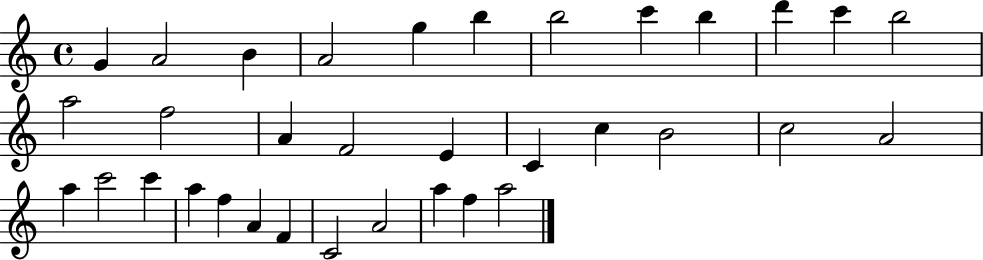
{
  \clef treble
  \time 4/4
  \defaultTimeSignature
  \key c \major
  g'4 a'2 b'4 | a'2 g''4 b''4 | b''2 c'''4 b''4 | d'''4 c'''4 b''2 | \break a''2 f''2 | a'4 f'2 e'4 | c'4 c''4 b'2 | c''2 a'2 | \break a''4 c'''2 c'''4 | a''4 f''4 a'4 f'4 | c'2 a'2 | a''4 f''4 a''2 | \break \bar "|."
}